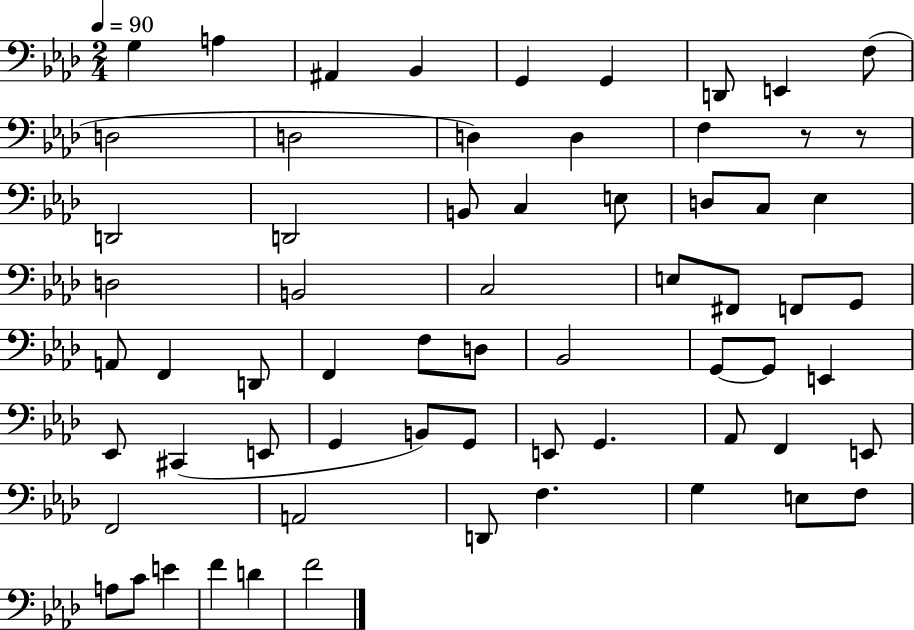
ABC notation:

X:1
T:
M:2/4
L:1/8
Q:1/4=90
K:Ab clef=bass
G,2 =A,2 | ^A,,2 B,,2 | G,,2 G,,2 | =D,, =E,,2 (F, |
=D,4 | =D,4 | =D,2) =D,2 | F,2 z z |
=D,,4 | =D,,4 | =B,, C,2 =E, | =D, C, E,2 |
=D,4 | =B,,4 | C,4 | =E, ^F,, =F,, G,, |
=A,, F,,2 =D,, | F,,2 F, =D, | B,,4 | G,,- G,, =E,,2 |
E,, (^C,,2 =E,, | G,,2 =B,,) G,, | =E,, G,,3 | A,, F,,2 =E,, |
F,,4 | =A,,4 | =D,, F,3 | G,2 =E, F, |
=A, C =E2 | F2 =D2 | F4 |]